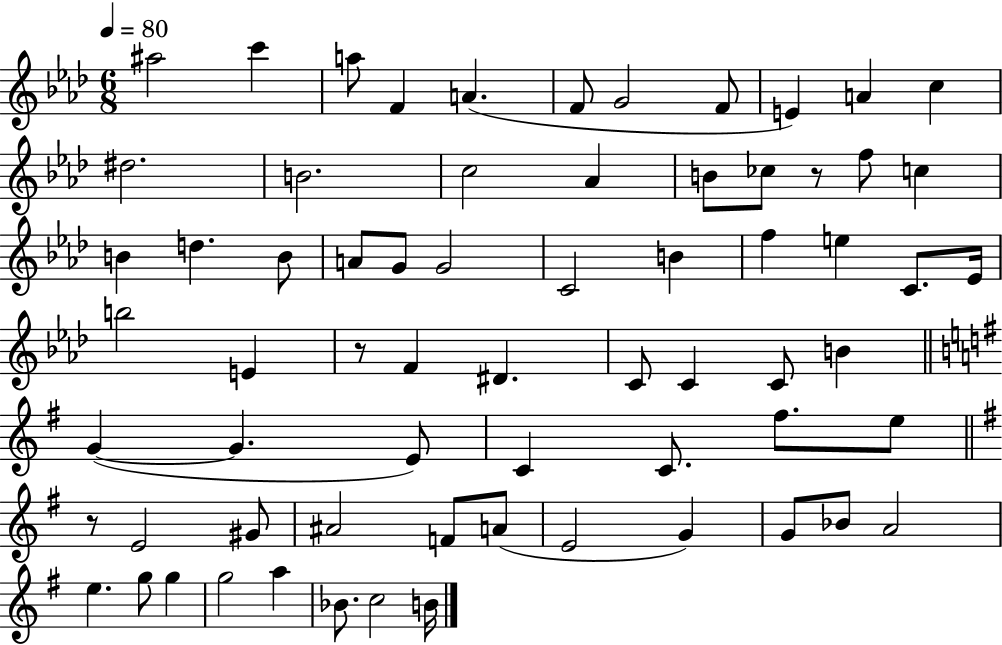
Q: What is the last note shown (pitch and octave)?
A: B4